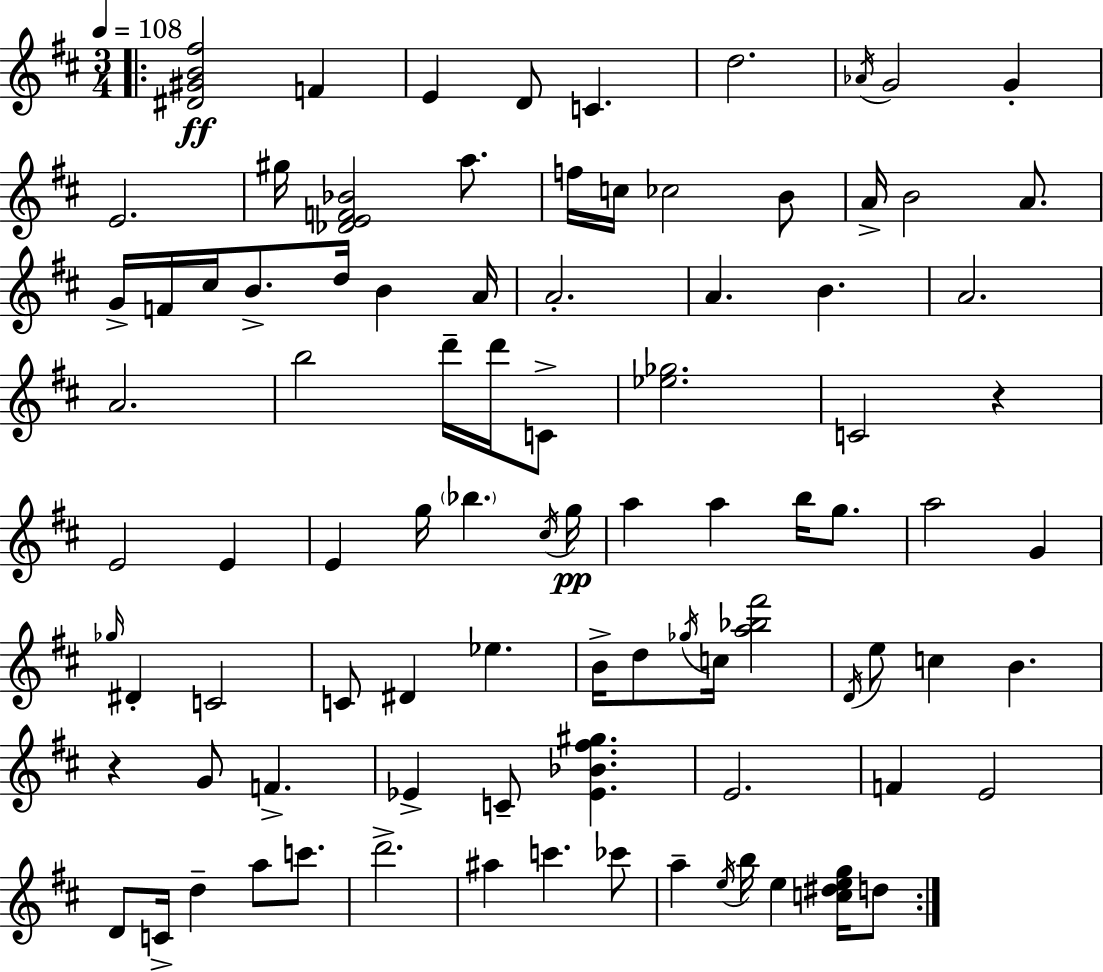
X:1
T:
M:3/4
L:1/8
Q:1/4=108
K:D
|: !ff![^D^GBf]4 =F2 | E2 D =C3 | d6 | {/_A/2} G4 .G2 |
E6 | ^g/2 [_DE=F_B]4 a3/2 | =f/2 =c/2 _c4 B | !accent!A/2 B4 A3/2 |
!accent!G/2 =F/2 c/2 !accent!B3/2 d/2 B2 A/2 | .A6 | A3 B3 | A6 |
A6 | b4 !tenuto!d'/2 d'/2 !accent!=C | [_e_g]6 | =C4 z2 |
E4 E2 | E2 g/2 _b3 {/c/2} !pp!g/2 | a2 a2 b/2 g3/2 | a4 G2 |
{_g/2} .^D2 =C4 | =C ^D2 _e3 | !accent!B/2 d {/_g/2} =c/2 [a_bf']4 | {/D/2} e =c2 B3 |
z2 G !accent!=F3 | !accent!_E2 !tenuto!=C [_E_Bf^g]3 | E6 | =F2 E4 |
D !accent!=C/2 !tenuto!d2 a =c'3/2 | !accent!d'6 | ^a2 =c'3 _c' | !tenuto!a2 {/e/2} b/2 e2 [=c^deg]/2 =d :|